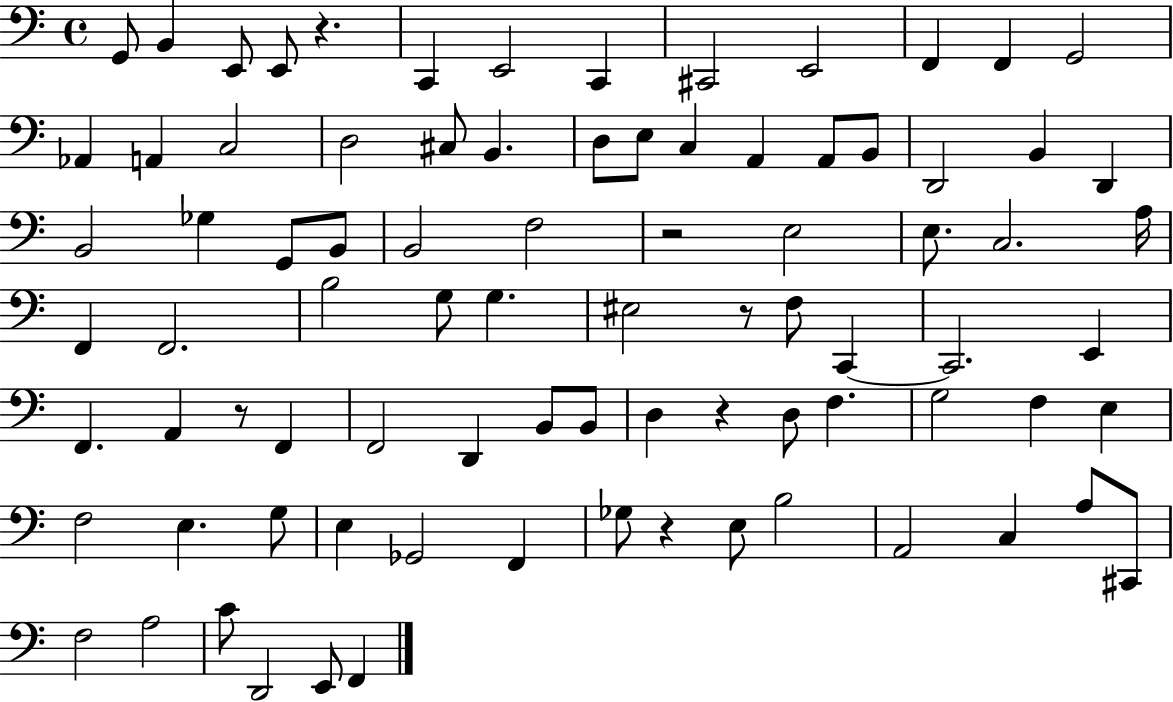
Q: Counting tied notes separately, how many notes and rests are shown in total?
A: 85